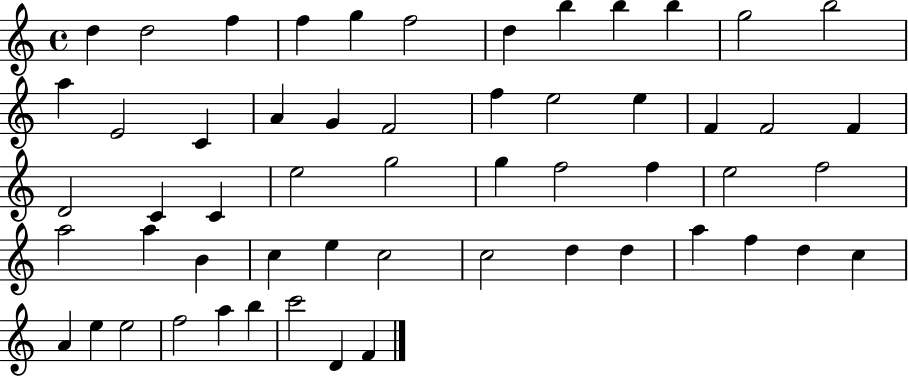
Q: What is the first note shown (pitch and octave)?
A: D5